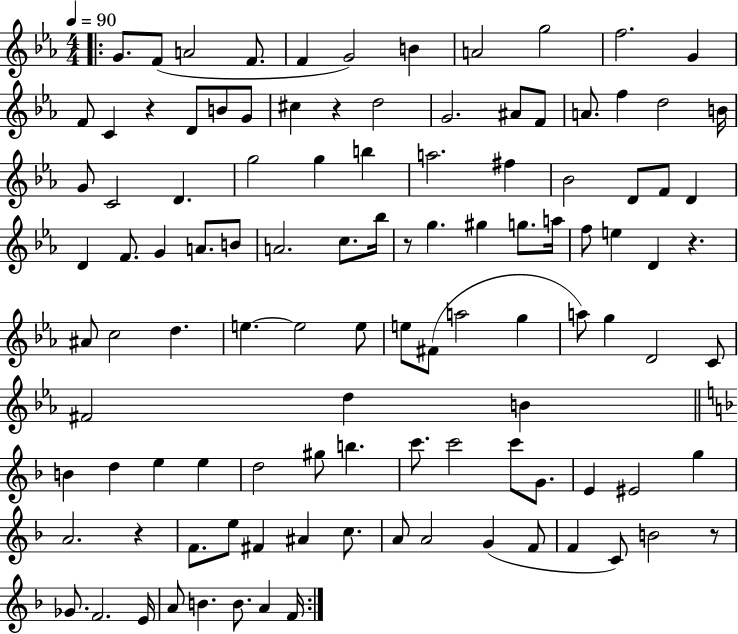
G4/e. F4/e A4/h F4/e. F4/q G4/h B4/q A4/h G5/h F5/h. G4/q F4/e C4/q R/q D4/e B4/e G4/e C#5/q R/q D5/h G4/h. A#4/e F4/e A4/e. F5/q D5/h B4/s G4/e C4/h D4/q. G5/h G5/q B5/q A5/h. F#5/q Bb4/h D4/e F4/e D4/q D4/q F4/e. G4/q A4/e. B4/e A4/h. C5/e. Bb5/s R/e G5/q. G#5/q G5/e. A5/s F5/e E5/q D4/q R/q. A#4/e C5/h D5/q. E5/q. E5/h E5/e E5/e F#4/e A5/h G5/q A5/e G5/q D4/h C4/e F#4/h D5/q B4/q B4/q D5/q E5/q E5/q D5/h G#5/e B5/q. C6/e. C6/h C6/e G4/e. E4/q E#4/h G5/q A4/h. R/q F4/e. E5/e F#4/q A#4/q C5/e. A4/e A4/h G4/q F4/e F4/q C4/e B4/h R/e Gb4/e. F4/h. E4/s A4/e B4/q. B4/e. A4/q F4/s